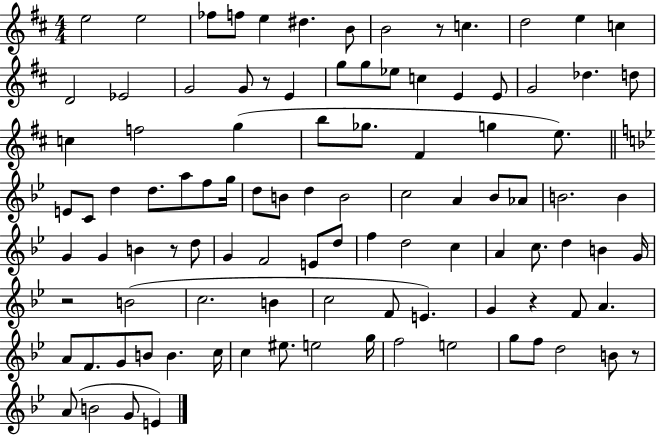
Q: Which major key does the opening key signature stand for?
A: D major